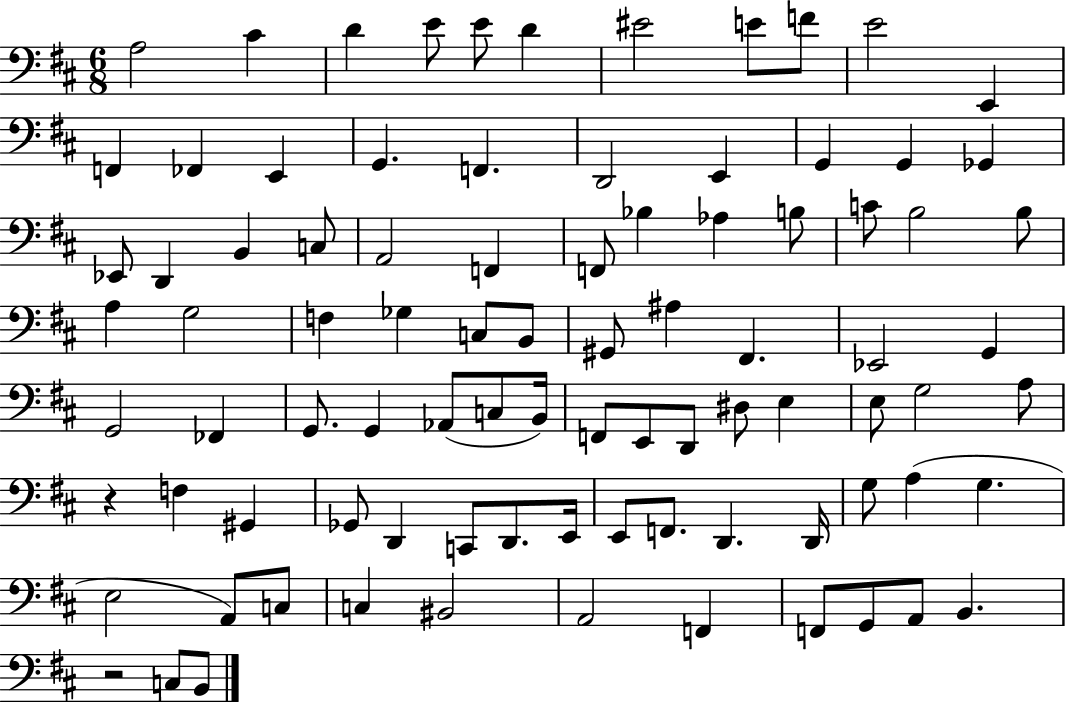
{
  \clef bass
  \numericTimeSignature
  \time 6/8
  \key d \major
  a2 cis'4 | d'4 e'8 e'8 d'4 | eis'2 e'8 f'8 | e'2 e,4 | \break f,4 fes,4 e,4 | g,4. f,4. | d,2 e,4 | g,4 g,4 ges,4 | \break ees,8 d,4 b,4 c8 | a,2 f,4 | f,8 bes4 aes4 b8 | c'8 b2 b8 | \break a4 g2 | f4 ges4 c8 b,8 | gis,8 ais4 fis,4. | ees,2 g,4 | \break g,2 fes,4 | g,8. g,4 aes,8( c8 b,16) | f,8 e,8 d,8 dis8 e4 | e8 g2 a8 | \break r4 f4 gis,4 | ges,8 d,4 c,8 d,8. e,16 | e,8 f,8. d,4. d,16 | g8 a4( g4. | \break e2 a,8) c8 | c4 bis,2 | a,2 f,4 | f,8 g,8 a,8 b,4. | \break r2 c8 b,8 | \bar "|."
}